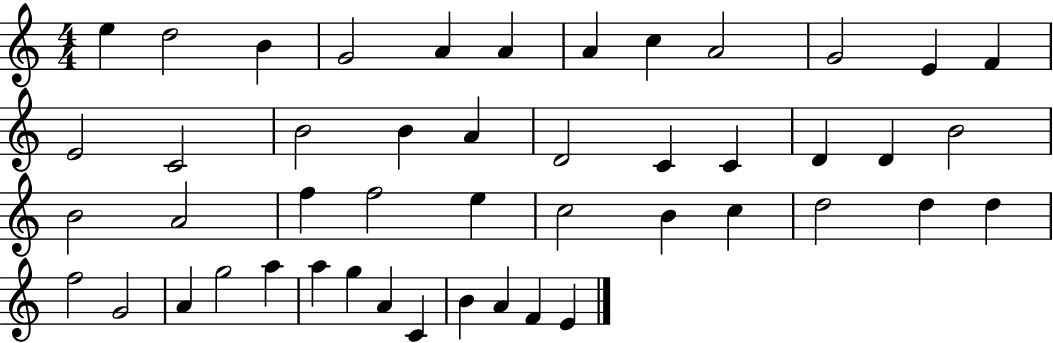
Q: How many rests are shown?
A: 0